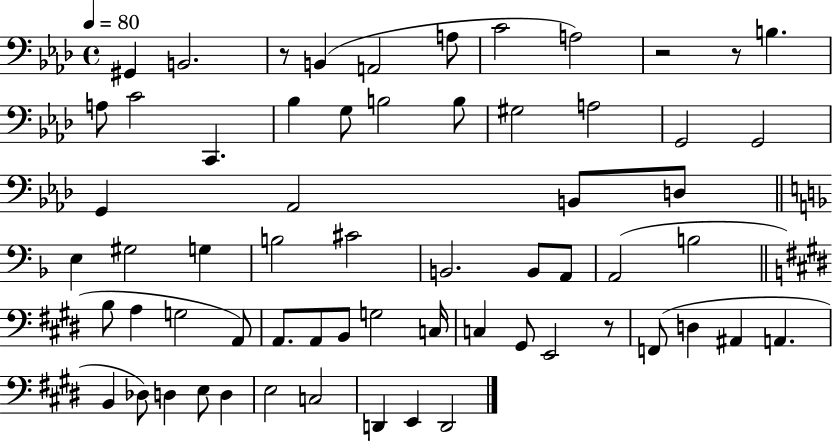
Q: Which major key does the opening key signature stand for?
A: Ab major